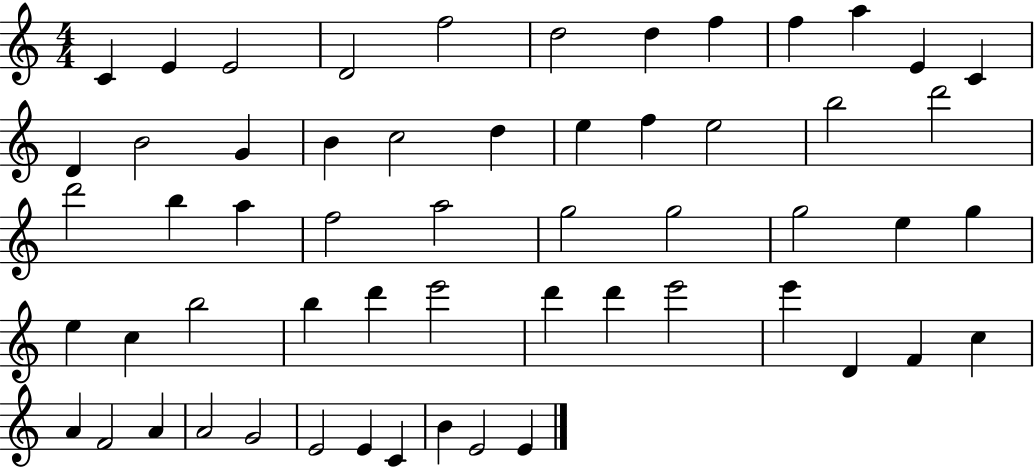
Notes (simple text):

C4/q E4/q E4/h D4/h F5/h D5/h D5/q F5/q F5/q A5/q E4/q C4/q D4/q B4/h G4/q B4/q C5/h D5/q E5/q F5/q E5/h B5/h D6/h D6/h B5/q A5/q F5/h A5/h G5/h G5/h G5/h E5/q G5/q E5/q C5/q B5/h B5/q D6/q E6/h D6/q D6/q E6/h E6/q D4/q F4/q C5/q A4/q F4/h A4/q A4/h G4/h E4/h E4/q C4/q B4/q E4/h E4/q